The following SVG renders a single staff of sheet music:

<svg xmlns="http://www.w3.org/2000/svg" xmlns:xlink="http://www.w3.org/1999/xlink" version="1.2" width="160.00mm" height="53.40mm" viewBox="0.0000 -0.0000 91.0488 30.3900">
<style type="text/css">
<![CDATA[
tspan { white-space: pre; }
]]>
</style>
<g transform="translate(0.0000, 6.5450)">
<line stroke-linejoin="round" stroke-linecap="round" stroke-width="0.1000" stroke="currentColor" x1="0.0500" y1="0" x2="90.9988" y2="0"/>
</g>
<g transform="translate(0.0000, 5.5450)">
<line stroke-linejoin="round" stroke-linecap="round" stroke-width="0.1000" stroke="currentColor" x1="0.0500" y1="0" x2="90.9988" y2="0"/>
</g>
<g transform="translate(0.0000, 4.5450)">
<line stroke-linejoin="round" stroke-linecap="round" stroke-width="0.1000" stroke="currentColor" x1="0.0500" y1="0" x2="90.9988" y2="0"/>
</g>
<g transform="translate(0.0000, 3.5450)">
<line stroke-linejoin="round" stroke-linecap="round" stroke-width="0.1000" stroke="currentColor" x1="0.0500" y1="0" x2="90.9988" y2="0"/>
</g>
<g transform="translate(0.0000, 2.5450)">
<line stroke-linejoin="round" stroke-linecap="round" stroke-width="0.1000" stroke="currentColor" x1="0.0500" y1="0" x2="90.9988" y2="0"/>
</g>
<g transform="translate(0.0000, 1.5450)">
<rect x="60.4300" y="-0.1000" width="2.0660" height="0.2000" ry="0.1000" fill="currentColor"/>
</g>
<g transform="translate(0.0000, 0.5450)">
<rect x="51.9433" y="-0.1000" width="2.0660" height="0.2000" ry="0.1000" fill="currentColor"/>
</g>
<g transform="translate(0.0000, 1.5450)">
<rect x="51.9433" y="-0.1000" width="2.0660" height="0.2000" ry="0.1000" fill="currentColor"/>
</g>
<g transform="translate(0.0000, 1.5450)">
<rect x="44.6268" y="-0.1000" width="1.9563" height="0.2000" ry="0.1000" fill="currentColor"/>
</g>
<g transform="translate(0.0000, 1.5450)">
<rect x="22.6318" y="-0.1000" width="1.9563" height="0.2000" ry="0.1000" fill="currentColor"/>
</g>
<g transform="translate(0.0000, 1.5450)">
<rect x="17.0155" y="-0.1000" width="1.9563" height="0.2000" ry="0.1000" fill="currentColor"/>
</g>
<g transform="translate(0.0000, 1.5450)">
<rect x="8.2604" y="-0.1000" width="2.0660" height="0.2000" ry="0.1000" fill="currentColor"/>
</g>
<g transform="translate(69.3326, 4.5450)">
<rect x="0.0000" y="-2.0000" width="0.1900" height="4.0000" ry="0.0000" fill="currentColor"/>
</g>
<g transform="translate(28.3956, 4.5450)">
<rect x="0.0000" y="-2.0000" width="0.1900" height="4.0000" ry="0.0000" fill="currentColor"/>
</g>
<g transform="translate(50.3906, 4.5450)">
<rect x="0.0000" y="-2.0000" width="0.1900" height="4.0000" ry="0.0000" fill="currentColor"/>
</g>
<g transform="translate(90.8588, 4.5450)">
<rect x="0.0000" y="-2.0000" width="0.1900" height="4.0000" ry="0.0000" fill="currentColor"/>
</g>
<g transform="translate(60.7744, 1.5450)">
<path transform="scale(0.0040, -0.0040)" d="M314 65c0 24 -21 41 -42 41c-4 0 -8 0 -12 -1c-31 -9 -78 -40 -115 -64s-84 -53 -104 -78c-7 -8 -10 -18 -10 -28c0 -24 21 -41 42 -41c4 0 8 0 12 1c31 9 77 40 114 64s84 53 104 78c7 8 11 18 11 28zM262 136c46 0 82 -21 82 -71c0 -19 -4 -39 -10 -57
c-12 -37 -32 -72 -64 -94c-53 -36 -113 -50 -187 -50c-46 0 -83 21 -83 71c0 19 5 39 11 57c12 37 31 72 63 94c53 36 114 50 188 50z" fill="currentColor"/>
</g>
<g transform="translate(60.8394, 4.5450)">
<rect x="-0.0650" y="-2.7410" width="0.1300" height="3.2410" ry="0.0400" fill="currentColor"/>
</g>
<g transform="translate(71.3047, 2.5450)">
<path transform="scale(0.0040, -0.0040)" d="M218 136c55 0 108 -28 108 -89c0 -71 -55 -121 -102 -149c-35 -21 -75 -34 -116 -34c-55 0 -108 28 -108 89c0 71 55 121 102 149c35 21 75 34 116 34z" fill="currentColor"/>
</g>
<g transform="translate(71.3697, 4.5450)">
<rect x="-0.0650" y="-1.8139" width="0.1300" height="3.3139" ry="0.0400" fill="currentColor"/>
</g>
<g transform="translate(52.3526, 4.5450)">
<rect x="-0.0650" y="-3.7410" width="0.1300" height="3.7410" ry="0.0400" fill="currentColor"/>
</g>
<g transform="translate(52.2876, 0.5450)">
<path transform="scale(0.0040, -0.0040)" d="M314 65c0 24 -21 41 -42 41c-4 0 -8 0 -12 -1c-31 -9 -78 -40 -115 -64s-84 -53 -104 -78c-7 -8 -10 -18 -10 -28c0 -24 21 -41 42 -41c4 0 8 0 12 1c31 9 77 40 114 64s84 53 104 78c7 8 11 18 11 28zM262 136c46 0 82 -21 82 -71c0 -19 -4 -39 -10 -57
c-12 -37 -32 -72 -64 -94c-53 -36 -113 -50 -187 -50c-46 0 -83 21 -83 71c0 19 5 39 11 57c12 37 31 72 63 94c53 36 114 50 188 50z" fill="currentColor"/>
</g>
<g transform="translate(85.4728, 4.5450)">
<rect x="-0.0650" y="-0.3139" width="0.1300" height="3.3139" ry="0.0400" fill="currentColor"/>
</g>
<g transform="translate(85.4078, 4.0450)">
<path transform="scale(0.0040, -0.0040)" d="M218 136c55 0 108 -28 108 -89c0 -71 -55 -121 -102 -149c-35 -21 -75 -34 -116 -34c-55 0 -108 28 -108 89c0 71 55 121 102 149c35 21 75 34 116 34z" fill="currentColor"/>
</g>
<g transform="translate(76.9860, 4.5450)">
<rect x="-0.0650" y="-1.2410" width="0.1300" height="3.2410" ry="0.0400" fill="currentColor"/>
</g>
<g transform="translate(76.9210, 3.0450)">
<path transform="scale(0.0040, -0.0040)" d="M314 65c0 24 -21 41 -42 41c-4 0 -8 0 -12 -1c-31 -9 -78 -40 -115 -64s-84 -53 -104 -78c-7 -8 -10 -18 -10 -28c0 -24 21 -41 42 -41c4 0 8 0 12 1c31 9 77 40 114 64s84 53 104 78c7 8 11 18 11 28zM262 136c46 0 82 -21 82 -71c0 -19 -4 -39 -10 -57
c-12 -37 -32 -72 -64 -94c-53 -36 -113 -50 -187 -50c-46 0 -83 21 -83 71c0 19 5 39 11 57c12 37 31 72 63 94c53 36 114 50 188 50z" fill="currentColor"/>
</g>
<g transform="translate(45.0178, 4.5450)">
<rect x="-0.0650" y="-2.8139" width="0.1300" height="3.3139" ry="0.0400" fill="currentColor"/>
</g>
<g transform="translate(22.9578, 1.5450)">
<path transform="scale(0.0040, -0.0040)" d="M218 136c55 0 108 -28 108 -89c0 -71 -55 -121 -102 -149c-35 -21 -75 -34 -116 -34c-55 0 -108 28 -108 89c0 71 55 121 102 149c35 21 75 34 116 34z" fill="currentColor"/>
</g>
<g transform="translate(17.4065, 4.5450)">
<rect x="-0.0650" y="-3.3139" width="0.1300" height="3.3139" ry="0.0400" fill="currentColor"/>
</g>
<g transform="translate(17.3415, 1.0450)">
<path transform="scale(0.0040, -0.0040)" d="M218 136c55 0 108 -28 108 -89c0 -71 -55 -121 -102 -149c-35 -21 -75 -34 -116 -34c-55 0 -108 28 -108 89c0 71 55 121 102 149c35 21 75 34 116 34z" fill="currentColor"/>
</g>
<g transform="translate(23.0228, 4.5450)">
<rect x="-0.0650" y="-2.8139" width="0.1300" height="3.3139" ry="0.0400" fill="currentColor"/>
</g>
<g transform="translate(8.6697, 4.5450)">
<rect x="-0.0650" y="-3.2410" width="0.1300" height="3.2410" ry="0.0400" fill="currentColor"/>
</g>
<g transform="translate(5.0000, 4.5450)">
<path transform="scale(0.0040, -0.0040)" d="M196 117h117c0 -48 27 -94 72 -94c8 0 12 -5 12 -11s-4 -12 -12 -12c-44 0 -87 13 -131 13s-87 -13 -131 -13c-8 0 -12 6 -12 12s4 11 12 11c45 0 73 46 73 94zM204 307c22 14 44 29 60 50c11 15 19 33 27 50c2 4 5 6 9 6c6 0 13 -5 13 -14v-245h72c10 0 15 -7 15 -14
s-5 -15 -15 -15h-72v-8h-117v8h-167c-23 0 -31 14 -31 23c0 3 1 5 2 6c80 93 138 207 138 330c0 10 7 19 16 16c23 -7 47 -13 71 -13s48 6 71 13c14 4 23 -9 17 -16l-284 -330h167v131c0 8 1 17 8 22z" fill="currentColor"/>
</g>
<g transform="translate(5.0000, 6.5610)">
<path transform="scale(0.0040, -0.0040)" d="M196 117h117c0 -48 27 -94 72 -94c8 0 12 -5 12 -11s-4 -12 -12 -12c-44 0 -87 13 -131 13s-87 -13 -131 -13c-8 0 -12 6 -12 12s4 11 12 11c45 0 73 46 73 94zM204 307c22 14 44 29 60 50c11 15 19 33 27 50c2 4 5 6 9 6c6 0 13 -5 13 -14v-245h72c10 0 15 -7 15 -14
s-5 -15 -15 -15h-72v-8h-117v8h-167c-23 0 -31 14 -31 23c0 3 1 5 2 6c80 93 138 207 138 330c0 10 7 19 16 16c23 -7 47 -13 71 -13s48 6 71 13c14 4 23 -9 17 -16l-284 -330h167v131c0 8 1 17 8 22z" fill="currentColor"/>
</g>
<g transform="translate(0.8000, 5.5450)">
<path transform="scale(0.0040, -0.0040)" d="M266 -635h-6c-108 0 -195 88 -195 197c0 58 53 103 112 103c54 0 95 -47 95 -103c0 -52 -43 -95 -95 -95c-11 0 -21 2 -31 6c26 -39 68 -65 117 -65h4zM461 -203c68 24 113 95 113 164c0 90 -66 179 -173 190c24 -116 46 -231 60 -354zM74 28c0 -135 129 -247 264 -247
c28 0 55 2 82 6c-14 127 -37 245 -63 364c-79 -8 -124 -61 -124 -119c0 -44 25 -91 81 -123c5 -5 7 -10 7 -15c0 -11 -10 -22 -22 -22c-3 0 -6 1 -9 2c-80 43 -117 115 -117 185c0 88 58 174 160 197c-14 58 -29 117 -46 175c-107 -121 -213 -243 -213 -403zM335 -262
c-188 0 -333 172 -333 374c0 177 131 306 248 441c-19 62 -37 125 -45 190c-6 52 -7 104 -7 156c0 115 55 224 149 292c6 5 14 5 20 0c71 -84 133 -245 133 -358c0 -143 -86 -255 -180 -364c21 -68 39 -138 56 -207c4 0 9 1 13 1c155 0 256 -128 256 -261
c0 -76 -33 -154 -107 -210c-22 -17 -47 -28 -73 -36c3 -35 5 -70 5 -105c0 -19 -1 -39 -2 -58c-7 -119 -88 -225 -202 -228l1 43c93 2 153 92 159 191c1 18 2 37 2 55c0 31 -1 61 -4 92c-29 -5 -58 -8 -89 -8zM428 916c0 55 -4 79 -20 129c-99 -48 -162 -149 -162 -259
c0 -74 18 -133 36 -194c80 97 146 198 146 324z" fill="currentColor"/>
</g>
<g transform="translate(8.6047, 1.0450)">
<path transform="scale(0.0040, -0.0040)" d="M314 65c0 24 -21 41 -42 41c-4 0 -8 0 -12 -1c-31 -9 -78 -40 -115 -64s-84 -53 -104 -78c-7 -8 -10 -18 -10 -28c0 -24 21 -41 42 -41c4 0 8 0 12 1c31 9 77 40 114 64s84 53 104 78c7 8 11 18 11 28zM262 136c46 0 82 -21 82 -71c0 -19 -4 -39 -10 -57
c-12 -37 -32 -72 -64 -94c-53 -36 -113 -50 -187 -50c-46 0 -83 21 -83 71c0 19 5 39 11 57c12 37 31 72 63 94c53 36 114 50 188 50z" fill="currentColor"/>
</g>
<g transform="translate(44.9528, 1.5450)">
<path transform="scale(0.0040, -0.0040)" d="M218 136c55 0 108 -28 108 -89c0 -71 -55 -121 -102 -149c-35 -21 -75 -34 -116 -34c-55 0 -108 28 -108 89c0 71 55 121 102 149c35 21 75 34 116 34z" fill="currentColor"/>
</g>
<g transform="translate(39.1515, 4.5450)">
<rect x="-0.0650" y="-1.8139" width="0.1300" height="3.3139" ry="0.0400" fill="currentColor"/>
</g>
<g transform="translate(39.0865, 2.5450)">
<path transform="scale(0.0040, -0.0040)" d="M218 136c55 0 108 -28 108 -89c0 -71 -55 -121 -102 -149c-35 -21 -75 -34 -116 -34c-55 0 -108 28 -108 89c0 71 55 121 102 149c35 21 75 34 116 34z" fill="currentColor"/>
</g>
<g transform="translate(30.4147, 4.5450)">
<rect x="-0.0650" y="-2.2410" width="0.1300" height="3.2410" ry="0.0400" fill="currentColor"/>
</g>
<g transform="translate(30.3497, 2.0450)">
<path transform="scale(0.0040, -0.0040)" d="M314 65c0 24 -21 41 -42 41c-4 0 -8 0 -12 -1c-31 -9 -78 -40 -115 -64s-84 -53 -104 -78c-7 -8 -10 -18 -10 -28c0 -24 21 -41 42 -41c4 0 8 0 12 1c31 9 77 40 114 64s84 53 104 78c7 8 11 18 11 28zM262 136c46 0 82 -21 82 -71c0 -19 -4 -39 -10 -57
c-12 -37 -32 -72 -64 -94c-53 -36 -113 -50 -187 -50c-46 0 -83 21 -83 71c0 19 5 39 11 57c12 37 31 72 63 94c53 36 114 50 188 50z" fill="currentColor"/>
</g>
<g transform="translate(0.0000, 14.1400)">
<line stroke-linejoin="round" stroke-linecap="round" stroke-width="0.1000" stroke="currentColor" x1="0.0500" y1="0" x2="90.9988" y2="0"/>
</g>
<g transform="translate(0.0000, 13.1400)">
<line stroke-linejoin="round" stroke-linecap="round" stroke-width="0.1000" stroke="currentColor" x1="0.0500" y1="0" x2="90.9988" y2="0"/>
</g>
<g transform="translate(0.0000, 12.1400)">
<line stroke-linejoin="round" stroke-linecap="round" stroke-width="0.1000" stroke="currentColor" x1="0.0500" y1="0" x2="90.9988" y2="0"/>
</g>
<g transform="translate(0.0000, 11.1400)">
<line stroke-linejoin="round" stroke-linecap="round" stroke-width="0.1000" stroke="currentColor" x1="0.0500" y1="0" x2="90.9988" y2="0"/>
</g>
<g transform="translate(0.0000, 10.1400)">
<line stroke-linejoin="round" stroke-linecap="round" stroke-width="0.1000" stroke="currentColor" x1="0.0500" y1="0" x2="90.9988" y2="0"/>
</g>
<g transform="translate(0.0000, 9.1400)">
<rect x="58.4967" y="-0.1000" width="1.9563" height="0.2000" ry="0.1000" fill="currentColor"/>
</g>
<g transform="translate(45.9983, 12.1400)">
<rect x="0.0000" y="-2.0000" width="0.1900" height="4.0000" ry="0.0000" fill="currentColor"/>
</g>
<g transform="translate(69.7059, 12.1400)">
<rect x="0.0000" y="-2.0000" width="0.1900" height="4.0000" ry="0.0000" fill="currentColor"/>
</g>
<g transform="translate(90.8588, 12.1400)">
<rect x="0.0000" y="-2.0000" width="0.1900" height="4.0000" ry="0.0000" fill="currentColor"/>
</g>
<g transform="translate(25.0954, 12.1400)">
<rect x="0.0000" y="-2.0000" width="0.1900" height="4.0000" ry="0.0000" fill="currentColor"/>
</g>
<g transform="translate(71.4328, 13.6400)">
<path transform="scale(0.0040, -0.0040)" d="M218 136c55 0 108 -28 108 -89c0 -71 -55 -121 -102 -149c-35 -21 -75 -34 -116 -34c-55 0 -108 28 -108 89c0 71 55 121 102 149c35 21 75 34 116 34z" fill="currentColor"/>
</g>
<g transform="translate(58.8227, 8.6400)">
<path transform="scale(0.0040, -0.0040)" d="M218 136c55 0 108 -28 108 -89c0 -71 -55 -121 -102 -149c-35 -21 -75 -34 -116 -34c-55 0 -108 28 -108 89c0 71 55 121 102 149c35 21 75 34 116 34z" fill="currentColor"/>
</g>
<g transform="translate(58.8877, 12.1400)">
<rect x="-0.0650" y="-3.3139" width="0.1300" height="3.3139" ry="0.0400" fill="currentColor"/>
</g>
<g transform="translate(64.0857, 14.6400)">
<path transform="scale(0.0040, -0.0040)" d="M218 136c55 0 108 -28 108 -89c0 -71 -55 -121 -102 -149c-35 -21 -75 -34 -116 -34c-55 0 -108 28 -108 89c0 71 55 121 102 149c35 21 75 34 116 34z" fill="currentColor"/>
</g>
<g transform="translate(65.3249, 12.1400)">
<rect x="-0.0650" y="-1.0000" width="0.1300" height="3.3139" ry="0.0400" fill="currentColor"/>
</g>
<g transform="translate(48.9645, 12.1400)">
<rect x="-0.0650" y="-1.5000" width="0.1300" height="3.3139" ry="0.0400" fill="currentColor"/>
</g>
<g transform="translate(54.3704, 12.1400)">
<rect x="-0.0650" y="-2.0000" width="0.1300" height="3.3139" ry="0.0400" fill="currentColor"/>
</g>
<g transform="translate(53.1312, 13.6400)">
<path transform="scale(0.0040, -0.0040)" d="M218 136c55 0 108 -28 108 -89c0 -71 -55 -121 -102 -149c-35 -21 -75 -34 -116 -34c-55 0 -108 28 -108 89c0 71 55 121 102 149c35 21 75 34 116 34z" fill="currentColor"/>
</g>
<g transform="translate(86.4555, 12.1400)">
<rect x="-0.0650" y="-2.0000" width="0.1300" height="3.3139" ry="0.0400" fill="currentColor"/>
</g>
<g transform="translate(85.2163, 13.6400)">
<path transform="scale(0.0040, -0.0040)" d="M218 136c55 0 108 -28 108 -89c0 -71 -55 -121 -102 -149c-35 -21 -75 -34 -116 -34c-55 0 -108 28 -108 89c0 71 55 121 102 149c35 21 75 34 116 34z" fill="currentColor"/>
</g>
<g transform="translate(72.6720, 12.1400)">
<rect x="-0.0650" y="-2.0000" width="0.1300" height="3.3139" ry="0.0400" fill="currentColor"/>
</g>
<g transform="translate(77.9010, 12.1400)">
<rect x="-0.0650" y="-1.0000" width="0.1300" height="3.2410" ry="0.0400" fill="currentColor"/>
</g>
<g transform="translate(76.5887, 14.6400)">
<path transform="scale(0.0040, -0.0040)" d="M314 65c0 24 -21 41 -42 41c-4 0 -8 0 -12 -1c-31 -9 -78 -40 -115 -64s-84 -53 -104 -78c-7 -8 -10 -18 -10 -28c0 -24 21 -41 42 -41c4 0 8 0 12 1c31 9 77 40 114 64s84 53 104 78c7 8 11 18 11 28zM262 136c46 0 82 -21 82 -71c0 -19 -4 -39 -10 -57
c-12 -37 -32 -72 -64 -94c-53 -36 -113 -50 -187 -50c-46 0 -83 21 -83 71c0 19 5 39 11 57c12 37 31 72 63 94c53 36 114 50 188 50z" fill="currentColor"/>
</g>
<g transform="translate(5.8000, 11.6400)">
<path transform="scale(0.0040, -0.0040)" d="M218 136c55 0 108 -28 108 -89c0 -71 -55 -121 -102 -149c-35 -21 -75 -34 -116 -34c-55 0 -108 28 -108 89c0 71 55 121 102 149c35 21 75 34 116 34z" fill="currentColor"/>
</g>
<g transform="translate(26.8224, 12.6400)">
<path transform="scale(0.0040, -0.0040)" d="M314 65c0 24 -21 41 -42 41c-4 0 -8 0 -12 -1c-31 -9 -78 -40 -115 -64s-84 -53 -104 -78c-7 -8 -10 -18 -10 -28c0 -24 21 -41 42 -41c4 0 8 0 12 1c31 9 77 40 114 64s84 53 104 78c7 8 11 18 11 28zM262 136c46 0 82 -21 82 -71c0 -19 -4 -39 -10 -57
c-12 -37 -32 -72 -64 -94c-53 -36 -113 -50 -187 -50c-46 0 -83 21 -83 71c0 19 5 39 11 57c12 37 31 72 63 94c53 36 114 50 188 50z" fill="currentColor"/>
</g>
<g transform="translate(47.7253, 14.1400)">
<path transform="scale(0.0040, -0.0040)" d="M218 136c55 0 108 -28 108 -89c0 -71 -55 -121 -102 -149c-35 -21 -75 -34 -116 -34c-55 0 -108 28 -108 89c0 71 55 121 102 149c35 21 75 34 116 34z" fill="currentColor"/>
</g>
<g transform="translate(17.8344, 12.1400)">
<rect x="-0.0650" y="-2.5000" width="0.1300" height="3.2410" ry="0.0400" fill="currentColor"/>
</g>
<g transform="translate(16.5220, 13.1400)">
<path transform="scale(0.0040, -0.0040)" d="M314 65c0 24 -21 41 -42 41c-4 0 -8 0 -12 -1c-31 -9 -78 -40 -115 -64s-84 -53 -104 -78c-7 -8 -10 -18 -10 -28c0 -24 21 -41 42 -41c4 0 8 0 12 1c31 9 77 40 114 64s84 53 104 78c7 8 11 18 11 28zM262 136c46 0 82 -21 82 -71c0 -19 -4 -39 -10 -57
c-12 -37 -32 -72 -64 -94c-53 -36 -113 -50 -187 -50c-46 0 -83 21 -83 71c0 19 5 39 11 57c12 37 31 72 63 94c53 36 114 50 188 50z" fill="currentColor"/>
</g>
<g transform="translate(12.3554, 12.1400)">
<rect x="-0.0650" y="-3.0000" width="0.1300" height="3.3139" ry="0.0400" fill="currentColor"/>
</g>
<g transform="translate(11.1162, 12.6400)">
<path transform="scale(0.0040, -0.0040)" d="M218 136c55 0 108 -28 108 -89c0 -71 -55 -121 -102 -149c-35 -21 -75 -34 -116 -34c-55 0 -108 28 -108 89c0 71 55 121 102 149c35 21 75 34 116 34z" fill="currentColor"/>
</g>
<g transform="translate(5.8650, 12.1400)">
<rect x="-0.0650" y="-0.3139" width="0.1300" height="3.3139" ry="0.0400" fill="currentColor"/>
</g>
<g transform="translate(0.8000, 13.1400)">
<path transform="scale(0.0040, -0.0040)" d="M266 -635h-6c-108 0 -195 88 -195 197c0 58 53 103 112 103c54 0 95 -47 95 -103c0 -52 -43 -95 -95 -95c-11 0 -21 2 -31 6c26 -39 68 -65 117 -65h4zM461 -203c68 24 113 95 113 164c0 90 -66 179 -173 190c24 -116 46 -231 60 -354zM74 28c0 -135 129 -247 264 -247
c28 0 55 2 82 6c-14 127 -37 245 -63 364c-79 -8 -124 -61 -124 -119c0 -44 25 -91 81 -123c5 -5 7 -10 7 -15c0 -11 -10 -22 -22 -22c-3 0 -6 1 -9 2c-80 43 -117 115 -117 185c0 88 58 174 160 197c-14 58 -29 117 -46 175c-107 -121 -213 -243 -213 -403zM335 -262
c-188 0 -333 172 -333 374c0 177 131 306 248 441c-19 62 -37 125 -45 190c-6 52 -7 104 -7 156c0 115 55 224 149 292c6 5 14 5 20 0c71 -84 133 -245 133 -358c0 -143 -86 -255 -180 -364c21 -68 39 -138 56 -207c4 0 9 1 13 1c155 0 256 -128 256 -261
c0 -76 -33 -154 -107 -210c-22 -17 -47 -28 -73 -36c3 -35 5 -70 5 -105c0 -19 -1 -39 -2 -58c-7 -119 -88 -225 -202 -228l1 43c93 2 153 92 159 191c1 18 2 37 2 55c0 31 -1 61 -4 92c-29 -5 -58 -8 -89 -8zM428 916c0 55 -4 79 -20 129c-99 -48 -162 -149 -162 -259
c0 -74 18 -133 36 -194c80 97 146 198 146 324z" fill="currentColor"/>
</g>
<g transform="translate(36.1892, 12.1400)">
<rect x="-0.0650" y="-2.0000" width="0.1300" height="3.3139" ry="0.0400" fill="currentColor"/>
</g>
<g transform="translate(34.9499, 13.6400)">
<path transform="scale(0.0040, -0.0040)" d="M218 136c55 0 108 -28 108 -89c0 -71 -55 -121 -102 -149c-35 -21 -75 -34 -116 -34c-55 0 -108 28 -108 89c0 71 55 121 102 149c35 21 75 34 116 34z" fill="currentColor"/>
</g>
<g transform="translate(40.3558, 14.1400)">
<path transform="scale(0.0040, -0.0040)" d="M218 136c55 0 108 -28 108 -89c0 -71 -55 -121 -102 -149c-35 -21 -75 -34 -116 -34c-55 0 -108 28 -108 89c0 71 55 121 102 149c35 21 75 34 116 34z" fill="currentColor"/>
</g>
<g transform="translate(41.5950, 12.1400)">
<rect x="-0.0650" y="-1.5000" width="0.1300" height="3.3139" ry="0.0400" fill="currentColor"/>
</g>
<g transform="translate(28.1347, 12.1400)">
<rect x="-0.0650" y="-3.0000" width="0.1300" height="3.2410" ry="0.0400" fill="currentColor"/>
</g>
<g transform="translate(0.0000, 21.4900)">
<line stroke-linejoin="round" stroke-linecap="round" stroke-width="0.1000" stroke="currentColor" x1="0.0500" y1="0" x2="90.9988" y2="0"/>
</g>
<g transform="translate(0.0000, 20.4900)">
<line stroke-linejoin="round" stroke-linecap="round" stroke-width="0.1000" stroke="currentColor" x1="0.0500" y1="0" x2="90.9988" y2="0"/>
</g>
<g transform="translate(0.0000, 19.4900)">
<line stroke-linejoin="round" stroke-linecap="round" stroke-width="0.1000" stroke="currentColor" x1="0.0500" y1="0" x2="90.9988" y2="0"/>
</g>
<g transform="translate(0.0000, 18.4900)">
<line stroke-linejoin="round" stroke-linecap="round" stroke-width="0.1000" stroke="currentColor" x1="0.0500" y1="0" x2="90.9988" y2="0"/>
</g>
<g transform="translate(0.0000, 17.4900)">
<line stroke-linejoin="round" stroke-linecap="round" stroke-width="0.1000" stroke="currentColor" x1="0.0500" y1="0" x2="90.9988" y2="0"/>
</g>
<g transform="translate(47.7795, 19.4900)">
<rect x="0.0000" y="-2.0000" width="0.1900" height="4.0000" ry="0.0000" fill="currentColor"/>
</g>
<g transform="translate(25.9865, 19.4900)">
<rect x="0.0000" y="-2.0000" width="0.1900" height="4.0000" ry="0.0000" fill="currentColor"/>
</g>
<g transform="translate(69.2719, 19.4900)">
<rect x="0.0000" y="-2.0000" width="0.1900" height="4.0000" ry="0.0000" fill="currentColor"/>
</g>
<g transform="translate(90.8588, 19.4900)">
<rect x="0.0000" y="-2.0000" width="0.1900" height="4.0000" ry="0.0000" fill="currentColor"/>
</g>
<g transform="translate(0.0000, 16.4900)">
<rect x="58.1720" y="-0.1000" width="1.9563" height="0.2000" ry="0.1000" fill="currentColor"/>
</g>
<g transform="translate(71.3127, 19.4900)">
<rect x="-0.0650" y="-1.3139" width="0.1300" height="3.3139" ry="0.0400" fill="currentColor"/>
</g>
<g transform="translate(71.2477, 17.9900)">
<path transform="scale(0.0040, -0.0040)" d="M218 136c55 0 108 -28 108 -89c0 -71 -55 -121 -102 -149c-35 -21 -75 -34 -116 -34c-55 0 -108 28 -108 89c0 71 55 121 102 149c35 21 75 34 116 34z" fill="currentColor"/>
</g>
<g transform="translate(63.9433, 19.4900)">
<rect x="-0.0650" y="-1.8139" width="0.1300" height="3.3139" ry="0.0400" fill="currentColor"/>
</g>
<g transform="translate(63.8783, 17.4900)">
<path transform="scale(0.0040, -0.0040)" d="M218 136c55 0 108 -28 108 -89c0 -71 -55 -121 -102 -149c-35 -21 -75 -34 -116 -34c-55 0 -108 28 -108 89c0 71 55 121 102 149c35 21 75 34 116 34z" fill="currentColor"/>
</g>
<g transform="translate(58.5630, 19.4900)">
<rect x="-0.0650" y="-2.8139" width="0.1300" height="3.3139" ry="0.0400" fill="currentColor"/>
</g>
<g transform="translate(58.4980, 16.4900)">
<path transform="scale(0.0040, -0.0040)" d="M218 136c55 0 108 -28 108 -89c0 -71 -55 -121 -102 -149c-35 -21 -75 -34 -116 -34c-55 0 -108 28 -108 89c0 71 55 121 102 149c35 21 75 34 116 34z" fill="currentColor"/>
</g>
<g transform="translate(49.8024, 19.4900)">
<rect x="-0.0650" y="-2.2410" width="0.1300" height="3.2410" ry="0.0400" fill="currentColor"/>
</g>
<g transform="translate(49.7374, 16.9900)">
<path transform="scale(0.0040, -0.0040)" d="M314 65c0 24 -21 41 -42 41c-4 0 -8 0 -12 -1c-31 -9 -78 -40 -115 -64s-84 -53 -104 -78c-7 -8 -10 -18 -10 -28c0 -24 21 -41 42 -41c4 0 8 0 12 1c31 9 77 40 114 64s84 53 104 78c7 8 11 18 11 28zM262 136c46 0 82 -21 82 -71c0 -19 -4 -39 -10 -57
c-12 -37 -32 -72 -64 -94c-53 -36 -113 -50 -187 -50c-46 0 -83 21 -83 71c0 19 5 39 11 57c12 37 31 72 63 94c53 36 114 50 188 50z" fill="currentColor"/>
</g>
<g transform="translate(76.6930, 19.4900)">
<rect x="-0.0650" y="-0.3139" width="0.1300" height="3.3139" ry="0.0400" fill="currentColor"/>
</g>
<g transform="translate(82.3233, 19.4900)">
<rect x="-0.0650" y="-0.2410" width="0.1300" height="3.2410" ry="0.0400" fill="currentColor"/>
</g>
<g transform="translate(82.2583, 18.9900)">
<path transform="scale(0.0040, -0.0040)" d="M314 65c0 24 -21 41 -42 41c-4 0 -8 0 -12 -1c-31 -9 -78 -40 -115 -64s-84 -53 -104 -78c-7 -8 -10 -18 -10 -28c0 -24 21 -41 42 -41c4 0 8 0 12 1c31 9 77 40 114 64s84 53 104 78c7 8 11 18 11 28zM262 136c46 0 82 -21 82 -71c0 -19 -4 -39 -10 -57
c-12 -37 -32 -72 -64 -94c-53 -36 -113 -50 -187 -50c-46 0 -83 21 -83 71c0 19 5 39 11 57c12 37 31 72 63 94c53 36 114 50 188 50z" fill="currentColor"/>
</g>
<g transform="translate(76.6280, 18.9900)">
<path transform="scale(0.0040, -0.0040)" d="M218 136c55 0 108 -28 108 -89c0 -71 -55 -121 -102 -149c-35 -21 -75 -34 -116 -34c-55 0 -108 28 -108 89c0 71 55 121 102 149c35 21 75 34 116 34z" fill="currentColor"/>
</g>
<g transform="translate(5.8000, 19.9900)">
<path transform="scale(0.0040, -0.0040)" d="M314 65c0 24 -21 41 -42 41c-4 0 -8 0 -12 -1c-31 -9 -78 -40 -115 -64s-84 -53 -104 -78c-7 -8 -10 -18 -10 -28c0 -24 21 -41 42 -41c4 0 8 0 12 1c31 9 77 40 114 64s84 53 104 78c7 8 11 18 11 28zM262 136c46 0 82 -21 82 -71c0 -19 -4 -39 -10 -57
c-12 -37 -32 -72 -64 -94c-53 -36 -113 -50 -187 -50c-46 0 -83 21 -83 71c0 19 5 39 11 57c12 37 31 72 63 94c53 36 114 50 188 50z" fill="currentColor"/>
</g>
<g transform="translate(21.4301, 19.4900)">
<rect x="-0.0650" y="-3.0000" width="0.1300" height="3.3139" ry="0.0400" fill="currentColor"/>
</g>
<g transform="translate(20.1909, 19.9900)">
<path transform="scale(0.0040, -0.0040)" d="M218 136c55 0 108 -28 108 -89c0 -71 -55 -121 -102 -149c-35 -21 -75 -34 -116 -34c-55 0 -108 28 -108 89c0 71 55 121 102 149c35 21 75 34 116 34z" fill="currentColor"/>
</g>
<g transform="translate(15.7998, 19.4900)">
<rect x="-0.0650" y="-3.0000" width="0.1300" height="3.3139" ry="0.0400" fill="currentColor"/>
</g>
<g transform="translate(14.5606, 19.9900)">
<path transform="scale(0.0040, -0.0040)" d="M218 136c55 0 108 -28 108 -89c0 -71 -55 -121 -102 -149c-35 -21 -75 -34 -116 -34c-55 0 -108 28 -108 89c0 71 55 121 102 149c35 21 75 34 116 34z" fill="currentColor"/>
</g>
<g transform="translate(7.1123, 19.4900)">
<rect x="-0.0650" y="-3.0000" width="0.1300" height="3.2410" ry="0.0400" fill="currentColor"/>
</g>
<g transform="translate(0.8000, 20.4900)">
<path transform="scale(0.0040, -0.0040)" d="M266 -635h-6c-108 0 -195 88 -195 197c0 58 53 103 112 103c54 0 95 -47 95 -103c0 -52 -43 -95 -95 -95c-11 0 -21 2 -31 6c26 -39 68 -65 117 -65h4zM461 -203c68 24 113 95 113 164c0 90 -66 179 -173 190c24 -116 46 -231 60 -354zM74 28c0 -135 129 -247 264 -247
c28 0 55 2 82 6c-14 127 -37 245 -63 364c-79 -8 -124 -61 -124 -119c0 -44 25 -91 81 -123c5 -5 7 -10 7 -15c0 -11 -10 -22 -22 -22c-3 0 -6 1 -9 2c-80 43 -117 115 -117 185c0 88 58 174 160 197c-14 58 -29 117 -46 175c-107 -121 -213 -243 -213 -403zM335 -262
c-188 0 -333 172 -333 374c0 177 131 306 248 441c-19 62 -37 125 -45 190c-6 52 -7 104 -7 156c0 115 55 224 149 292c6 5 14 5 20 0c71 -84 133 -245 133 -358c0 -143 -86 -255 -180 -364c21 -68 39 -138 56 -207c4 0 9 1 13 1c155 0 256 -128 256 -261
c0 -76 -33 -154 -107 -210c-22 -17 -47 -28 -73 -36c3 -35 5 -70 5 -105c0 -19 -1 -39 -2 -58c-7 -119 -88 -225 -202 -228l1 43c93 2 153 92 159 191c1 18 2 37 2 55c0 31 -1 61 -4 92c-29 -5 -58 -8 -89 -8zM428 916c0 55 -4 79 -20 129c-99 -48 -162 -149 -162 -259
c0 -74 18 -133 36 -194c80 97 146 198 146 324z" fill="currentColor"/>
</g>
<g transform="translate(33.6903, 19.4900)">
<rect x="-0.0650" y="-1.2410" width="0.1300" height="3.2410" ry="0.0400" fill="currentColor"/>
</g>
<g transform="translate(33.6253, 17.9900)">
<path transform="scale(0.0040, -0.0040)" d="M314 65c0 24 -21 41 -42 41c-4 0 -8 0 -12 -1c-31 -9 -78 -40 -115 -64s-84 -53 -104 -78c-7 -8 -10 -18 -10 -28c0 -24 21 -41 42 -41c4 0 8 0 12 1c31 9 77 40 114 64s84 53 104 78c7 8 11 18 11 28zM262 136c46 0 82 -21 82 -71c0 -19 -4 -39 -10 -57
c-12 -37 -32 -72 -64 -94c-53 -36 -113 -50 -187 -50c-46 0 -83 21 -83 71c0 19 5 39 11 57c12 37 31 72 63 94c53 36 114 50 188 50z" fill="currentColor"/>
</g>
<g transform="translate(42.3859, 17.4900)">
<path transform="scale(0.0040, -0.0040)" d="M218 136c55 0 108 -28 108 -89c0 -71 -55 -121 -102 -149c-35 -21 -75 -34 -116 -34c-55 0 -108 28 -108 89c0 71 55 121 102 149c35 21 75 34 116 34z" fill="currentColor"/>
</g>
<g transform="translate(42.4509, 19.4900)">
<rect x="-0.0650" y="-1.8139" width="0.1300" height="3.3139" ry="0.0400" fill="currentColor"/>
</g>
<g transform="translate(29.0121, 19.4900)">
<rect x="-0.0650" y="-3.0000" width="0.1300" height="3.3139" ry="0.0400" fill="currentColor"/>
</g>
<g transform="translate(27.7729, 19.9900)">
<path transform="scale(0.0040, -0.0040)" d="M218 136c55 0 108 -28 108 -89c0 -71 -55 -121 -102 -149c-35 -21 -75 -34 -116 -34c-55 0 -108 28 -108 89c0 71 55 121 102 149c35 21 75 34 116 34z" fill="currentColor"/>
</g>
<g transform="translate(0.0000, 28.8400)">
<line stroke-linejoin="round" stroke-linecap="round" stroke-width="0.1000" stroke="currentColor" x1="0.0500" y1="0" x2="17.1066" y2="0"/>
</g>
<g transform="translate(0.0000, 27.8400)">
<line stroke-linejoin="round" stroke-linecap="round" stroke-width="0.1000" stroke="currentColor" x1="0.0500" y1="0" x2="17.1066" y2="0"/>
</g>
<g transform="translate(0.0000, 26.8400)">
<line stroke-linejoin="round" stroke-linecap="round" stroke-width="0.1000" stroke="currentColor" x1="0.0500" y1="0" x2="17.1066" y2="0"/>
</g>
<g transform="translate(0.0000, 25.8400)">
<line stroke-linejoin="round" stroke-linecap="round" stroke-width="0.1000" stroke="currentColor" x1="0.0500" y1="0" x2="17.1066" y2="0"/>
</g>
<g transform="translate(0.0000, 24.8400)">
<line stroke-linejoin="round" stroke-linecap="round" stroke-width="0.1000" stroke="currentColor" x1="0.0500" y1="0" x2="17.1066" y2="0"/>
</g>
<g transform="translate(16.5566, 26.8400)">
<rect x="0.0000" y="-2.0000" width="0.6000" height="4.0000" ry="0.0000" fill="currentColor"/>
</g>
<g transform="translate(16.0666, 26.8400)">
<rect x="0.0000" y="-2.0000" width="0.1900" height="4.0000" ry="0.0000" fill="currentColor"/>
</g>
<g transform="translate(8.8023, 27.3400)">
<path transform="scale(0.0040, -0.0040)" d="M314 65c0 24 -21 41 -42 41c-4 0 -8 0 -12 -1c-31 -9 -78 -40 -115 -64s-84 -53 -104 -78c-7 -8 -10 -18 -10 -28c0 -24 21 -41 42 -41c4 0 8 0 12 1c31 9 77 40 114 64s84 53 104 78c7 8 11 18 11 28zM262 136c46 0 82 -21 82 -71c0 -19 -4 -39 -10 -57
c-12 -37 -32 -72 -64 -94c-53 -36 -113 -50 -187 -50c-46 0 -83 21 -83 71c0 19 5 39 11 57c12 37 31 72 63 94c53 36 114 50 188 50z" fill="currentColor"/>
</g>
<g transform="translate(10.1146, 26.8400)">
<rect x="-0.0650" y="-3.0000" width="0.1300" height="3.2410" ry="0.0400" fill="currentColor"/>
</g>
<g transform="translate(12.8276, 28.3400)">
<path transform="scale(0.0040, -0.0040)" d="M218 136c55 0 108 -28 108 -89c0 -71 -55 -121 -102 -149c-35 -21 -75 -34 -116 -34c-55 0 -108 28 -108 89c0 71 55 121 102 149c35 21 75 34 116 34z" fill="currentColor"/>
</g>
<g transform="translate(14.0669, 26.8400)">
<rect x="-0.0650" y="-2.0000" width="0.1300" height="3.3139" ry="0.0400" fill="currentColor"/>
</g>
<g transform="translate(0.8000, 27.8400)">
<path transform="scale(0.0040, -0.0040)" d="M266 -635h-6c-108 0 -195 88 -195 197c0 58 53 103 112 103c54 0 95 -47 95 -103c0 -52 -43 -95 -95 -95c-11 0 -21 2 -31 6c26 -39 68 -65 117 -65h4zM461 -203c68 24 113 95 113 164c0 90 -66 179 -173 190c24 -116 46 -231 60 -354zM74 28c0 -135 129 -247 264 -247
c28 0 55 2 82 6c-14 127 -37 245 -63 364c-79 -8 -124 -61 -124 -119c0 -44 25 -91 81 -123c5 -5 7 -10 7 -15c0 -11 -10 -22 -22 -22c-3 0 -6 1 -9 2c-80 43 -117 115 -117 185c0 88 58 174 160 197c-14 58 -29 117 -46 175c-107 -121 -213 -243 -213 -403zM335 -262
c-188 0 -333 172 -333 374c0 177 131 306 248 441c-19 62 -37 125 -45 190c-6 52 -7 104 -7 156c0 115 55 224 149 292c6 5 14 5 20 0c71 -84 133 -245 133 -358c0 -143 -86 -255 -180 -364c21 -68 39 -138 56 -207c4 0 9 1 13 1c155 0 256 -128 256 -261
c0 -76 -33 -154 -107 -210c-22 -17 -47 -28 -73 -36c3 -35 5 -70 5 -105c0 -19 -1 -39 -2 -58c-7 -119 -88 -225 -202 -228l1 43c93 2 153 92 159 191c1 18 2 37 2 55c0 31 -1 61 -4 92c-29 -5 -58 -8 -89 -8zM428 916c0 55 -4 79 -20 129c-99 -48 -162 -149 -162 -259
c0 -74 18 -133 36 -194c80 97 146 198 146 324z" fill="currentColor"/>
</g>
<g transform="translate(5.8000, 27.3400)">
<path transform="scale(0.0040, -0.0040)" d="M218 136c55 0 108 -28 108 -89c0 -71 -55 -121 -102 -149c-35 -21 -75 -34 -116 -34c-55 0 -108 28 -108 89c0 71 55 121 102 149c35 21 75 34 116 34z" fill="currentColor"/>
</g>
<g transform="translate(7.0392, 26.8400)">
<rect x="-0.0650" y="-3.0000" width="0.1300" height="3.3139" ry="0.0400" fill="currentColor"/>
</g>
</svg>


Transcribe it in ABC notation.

X:1
T:
M:4/4
L:1/8
K:C
b4 b2 a2 | g4 f2 a2 | c'4 a4 | f2 e4 c2 |
c2 A2 G4 | A4 F2 E2 | E2 F2 b2 D2 | F2 D4 F2 |
A4 A2 A2 | A2 e4 f2 | g4 a2 f2 | e2 c2 c4 |
A2 A4 F2 |]